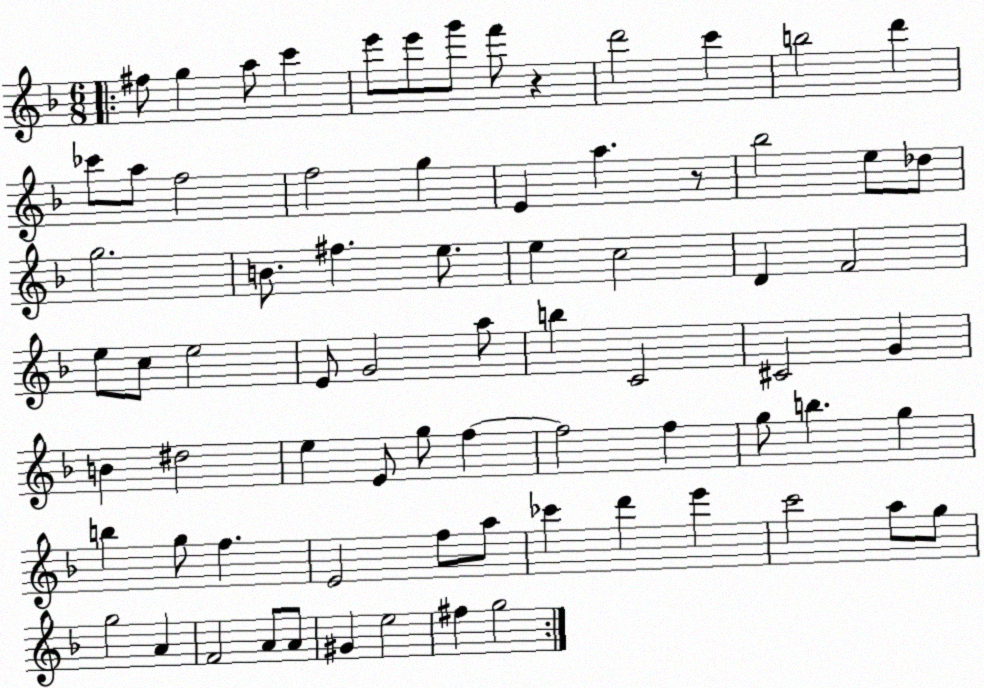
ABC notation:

X:1
T:
M:6/8
L:1/8
K:F
|: ^f g2 a c'2 | e' e' g' f' z2 | d'4 c'2 | =b4 d'2 |
_c' a f4 | f4 g2 | E2 a3 z | b4 e _d |
g6 | =B3/2 ^f3 e3/2 | e2 c4 | D2 F4 |
e c e4 | E G4 a | =b2 C4 | ^C4 G2 |
=B2 ^d4 | e2 E g f2- | f4 f2 | g =b3 g2 |
=b2 g f3 | E4 f a | _c'2 d'2 e'2 | c'4 a g |
g4 A2 | F4 A A | ^G2 e4 | ^f2 g4 :|